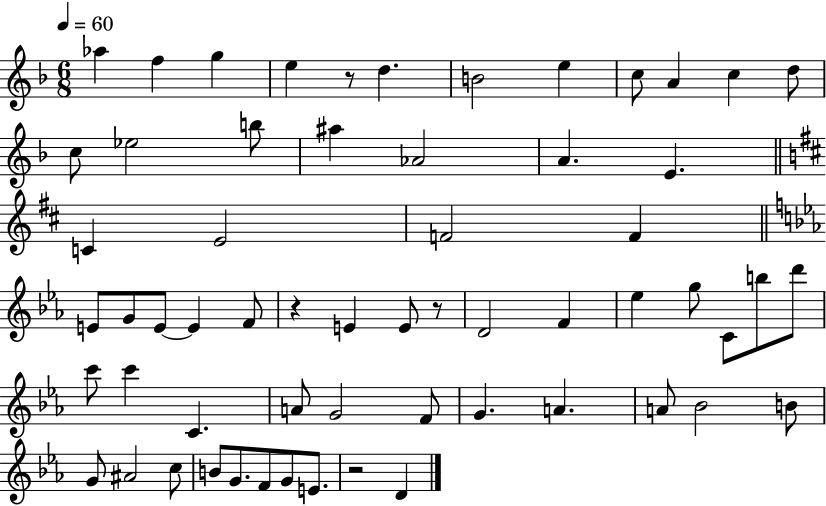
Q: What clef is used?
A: treble